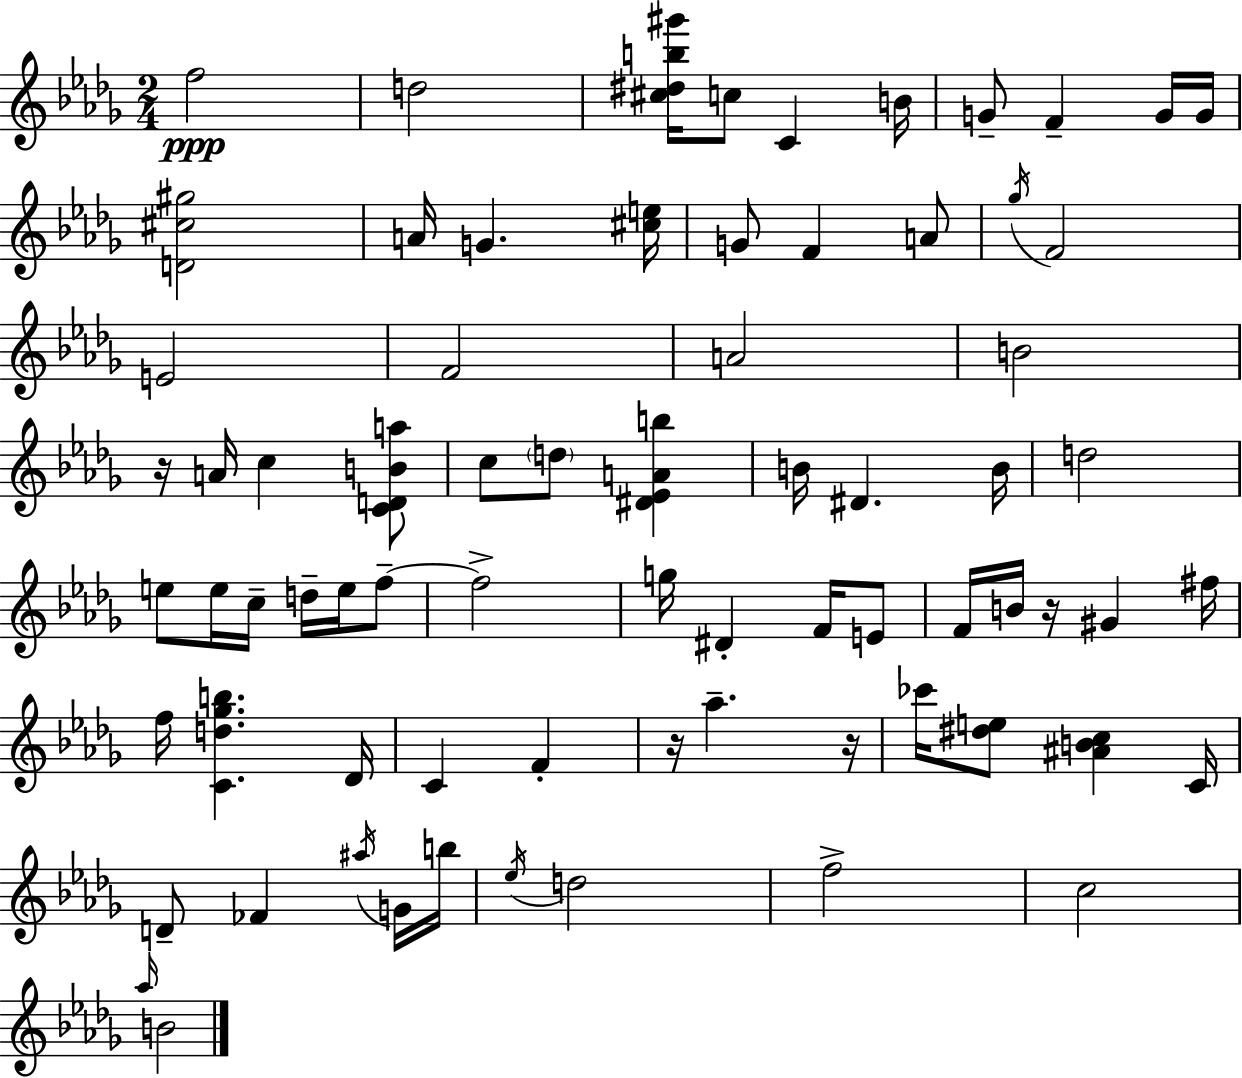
F5/h D5/h [C#5,D#5,B5,G#6]/s C5/e C4/q B4/s G4/e F4/q G4/s G4/s [D4,C#5,G#5]/h A4/s G4/q. [C#5,E5]/s G4/e F4/q A4/e {Gb5/s} F4/h E4/h F4/h A4/h B4/h R/s A4/s C5/q [C4,D4,B4,A5]/e C5/e D5/e [D#4,Eb4,A4,B5]/q B4/s D#4/q. B4/s D5/h E5/e E5/s C5/s D5/s E5/s F5/e F5/h G5/s D#4/q F4/s E4/e F4/s B4/s R/s G#4/q F#5/s F5/s [C4,D5,Gb5,B5]/q. Db4/s C4/q F4/q R/s Ab5/q. R/s Cb6/s [D#5,E5]/e [A#4,B4,C5]/q C4/s D4/e Fb4/q {A#5/s} G4/s B5/s {Eb5/s} D5/h F5/h C5/h {Ab5/s} B4/h